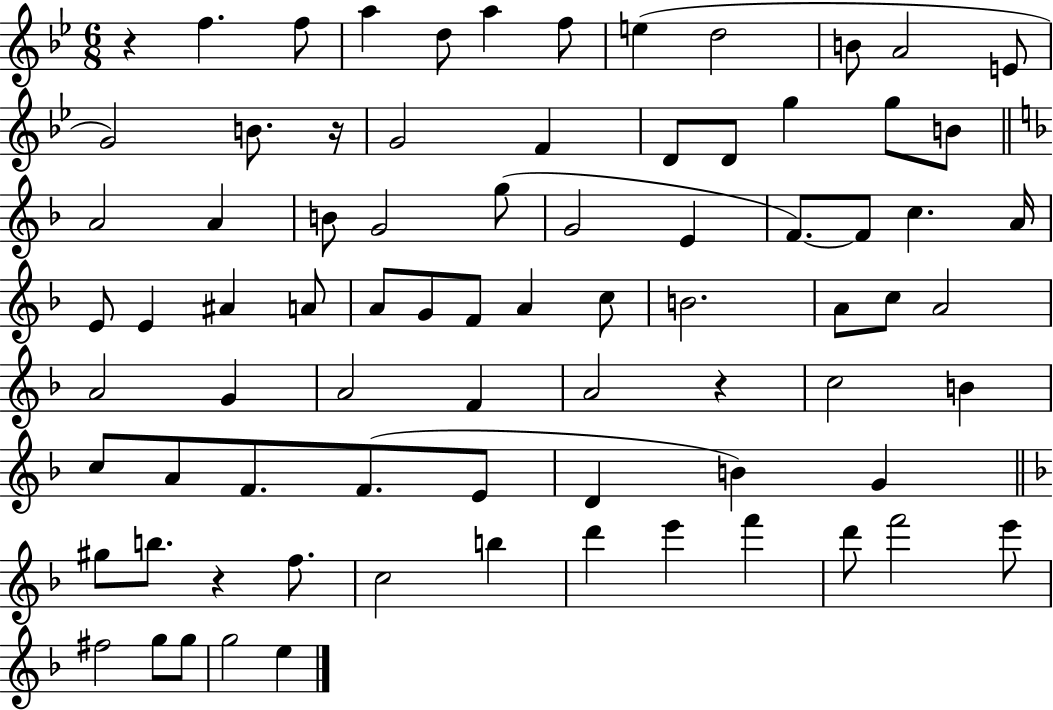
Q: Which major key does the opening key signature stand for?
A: Bb major